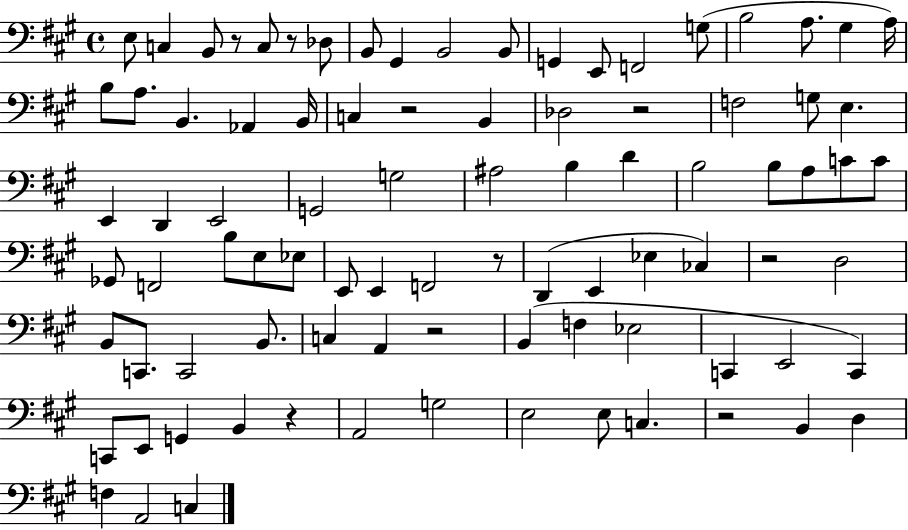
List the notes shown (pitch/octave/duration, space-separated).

E3/e C3/q B2/e R/e C3/e R/e Db3/e B2/e G#2/q B2/h B2/e G2/q E2/e F2/h G3/e B3/h A3/e. G#3/q A3/s B3/e A3/e. B2/q. Ab2/q B2/s C3/q R/h B2/q Db3/h R/h F3/h G3/e E3/q. E2/q D2/q E2/h G2/h G3/h A#3/h B3/q D4/q B3/h B3/e A3/e C4/e C4/e Gb2/e F2/h B3/e E3/e Eb3/e E2/e E2/q F2/h R/e D2/q E2/q Eb3/q Cb3/q R/h D3/h B2/e C2/e. C2/h B2/e. C3/q A2/q R/h B2/q F3/q Eb3/h C2/q E2/h C2/q C2/e E2/e G2/q B2/q R/q A2/h G3/h E3/h E3/e C3/q. R/h B2/q D3/q F3/q A2/h C3/q